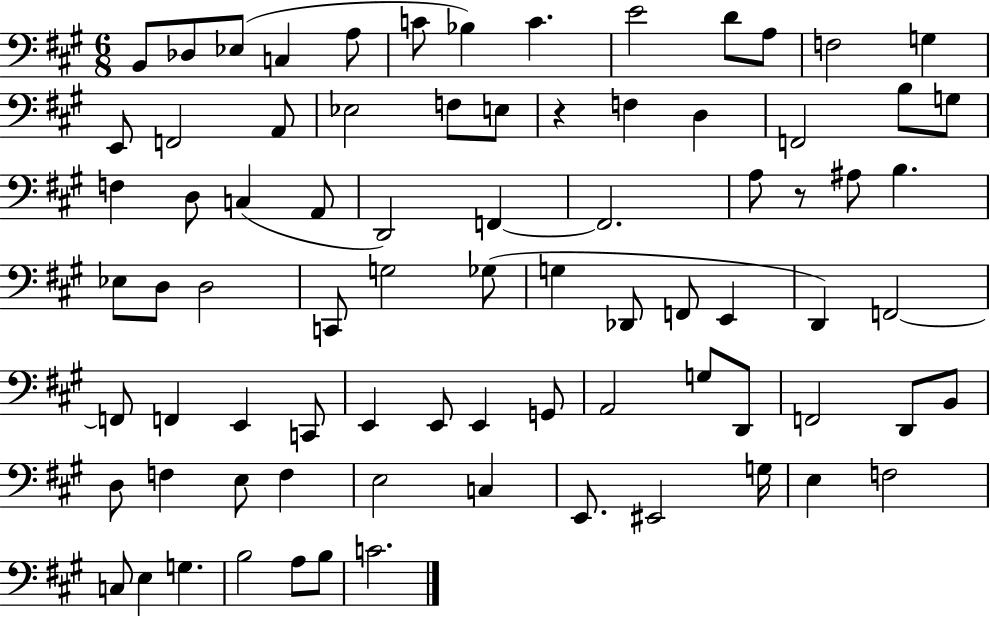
X:1
T:
M:6/8
L:1/8
K:A clef=bass
B,, _D, (_E, =C,2 A, | =C _B,2) =C3 | E4 D A, | =F,4 =G,2 |
E,, =F,,4 A,, | _E,4 =F, =E, | z2 =F,2 D,2 | =F,,4 B, =G, |
=F,2 D, (=C,2 A,, | D,,4) =F,,2- | =F,,6 | A, z ^A, B,3 |
_E, D, D,4 | =C,, =G,4 (_G, | =G,2 _D,, =F,, E,,2 | D,,2) =F,,4- |
=F,, =F,,2 E,,2 =C,, | E,,2 E,, E,,2 =G,, | A,,4 =G, D,, | =F,,4 D,, B,, |
D, =F,2 E, =F,2 | E,4 =C,2 | E,,3/2 ^E,,4 =G,/2 | E,2 =F,4 |
=C, E,2 =G,3 | B,4 A, B, | =C6 |]